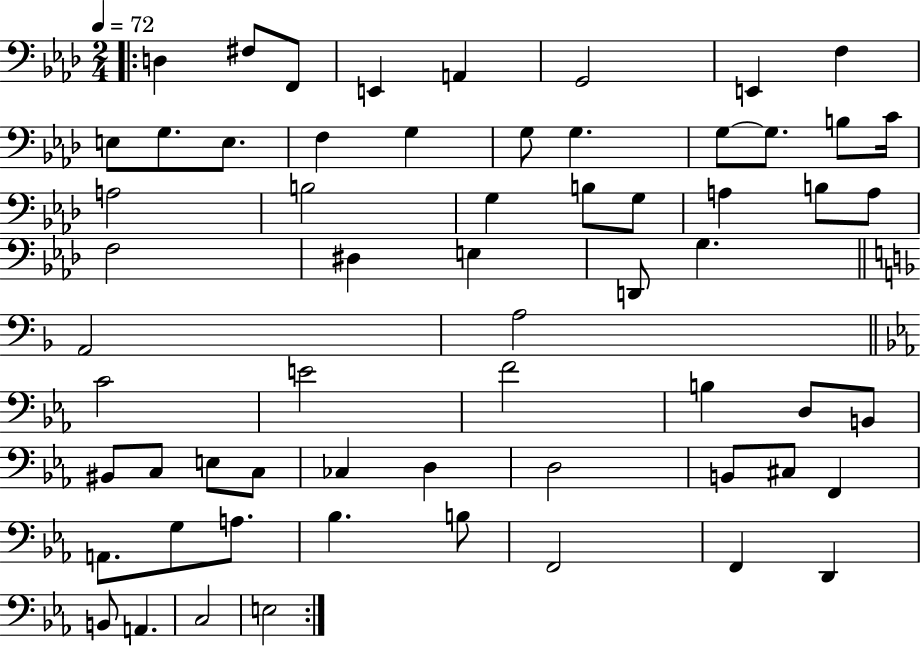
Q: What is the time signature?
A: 2/4